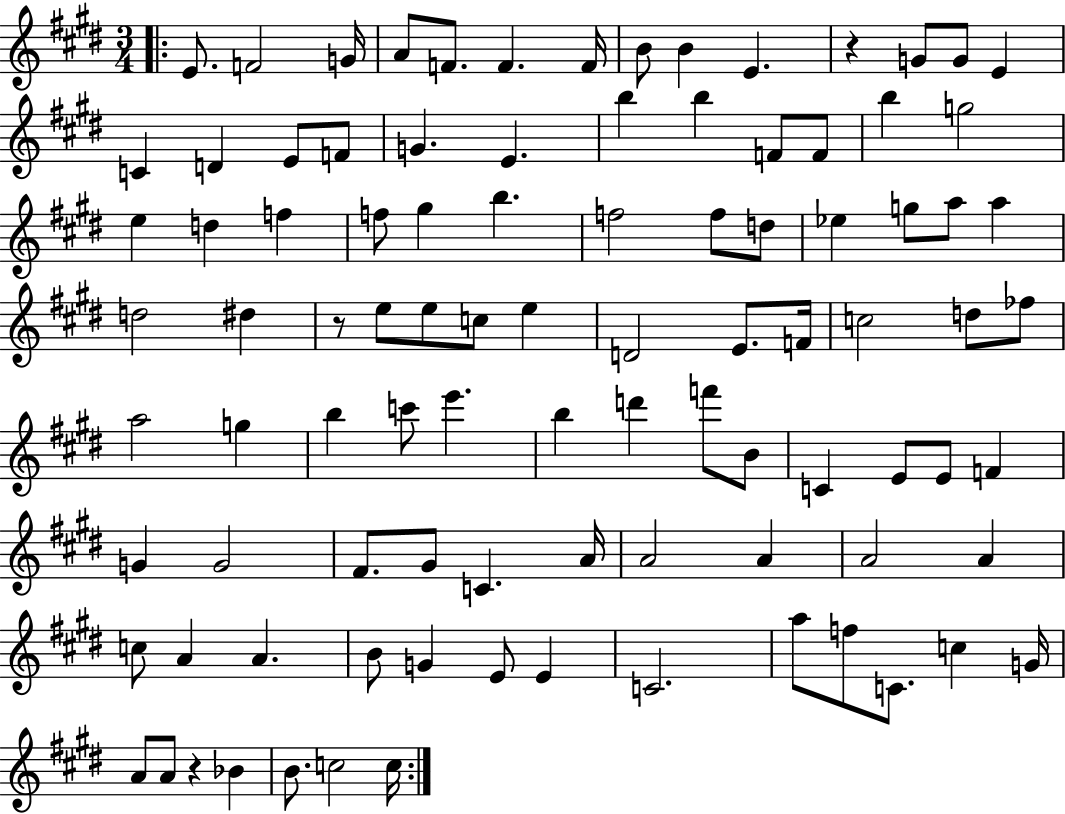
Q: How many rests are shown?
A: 3